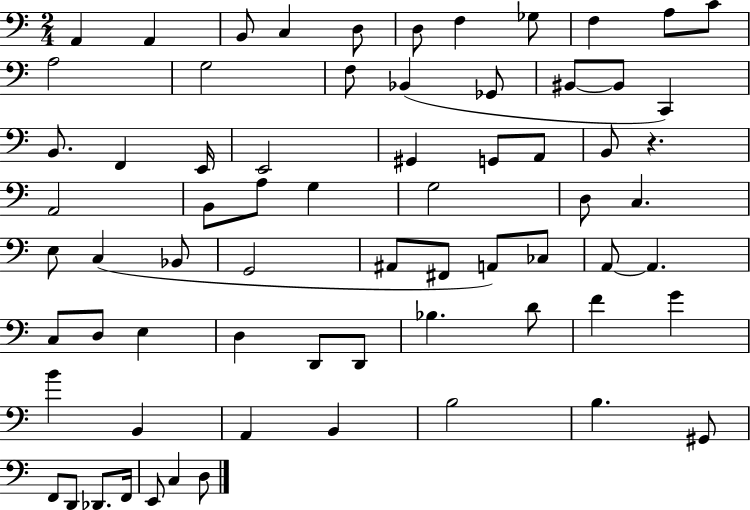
X:1
T:
M:2/4
L:1/8
K:C clef=bass
A,,2 A,,2 | B,, C,2 D, | D, F,2 _G, | F,2 A, C |
A,4 | G,4 | F, (_B,,2 _G,, | ^B,,- ^B,, C,,2) |
B,,3/2 F,,2 E,,/2 | E,,4 | ^G,,2 =G,, A,, | B,, z3 |
A,,4 | B,, A, G,2 | G,4 | D, C,3 |
E, (C,2 _B,, | G,,4 | ^A,, ^F,, =A,,) _C, | A,,- A,,3 |
C, D, E,2 | D,2 D,, D,, | _B,3 D | F2 G2 |
B2 B,,2 | A,,2 B,,2 | B,4 | B,3 ^G,, |
F,, D,, _D,,3/2 F,,/2 | E,, C,2 D, |]